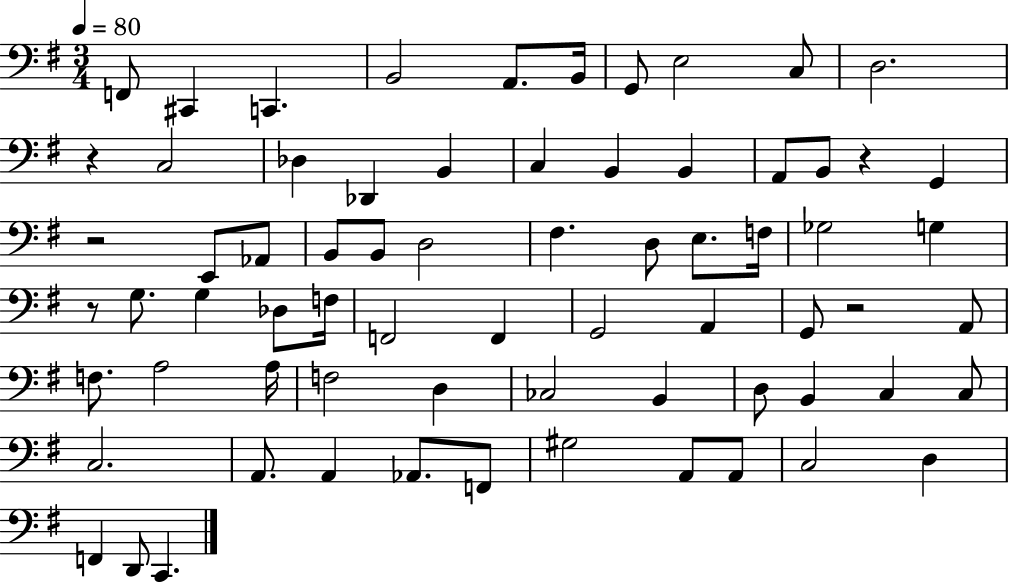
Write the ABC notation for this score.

X:1
T:
M:3/4
L:1/8
Q:1/4=80
K:G clef=bass
=F,, ^C,,2 =C,,3 | B,,4 A,,3/2 B,,/2 | G,, E,4 C, | D,6 |
z2 C,4 | _D,2 _D,,2 B,,2 | C,2 B,,2 B,,2 | A,, B,, z2 G,,2 |
z4 E,, _A,, | B,, B,, D,4 | F,3 D, E,3/2 =F,/2 | _G,4 =G,2 |
z G,3/2 G,2 _D, =F,/2 | =F,,4 =F,,2 | G,,4 A,,2 | G,, z4 A,, |
=F,3/2 A,4 A,/2 | =F,4 D,2 | _C,4 B,,2 | D, B,,2 C,2 C, |
C,6 | A,,3/2 A,,2 _A,,3/2 =F,, | ^G,4 A,, A,, | C,4 D,2 |
=F,,2 D,, C,,3 |]